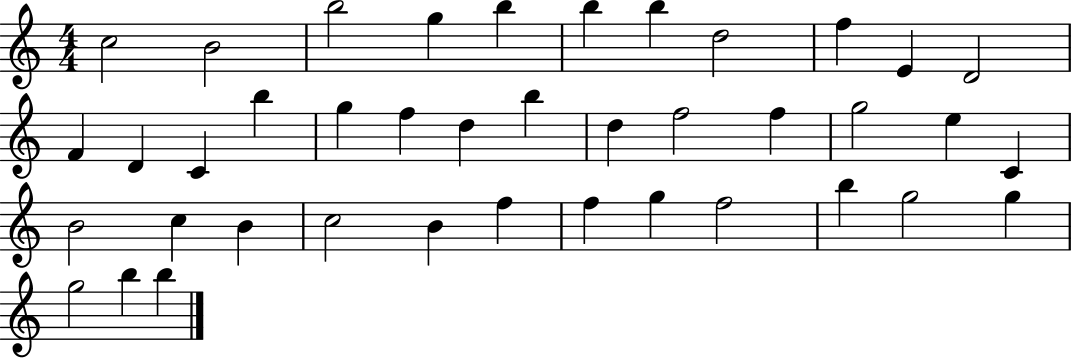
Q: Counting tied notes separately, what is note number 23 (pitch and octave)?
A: G5